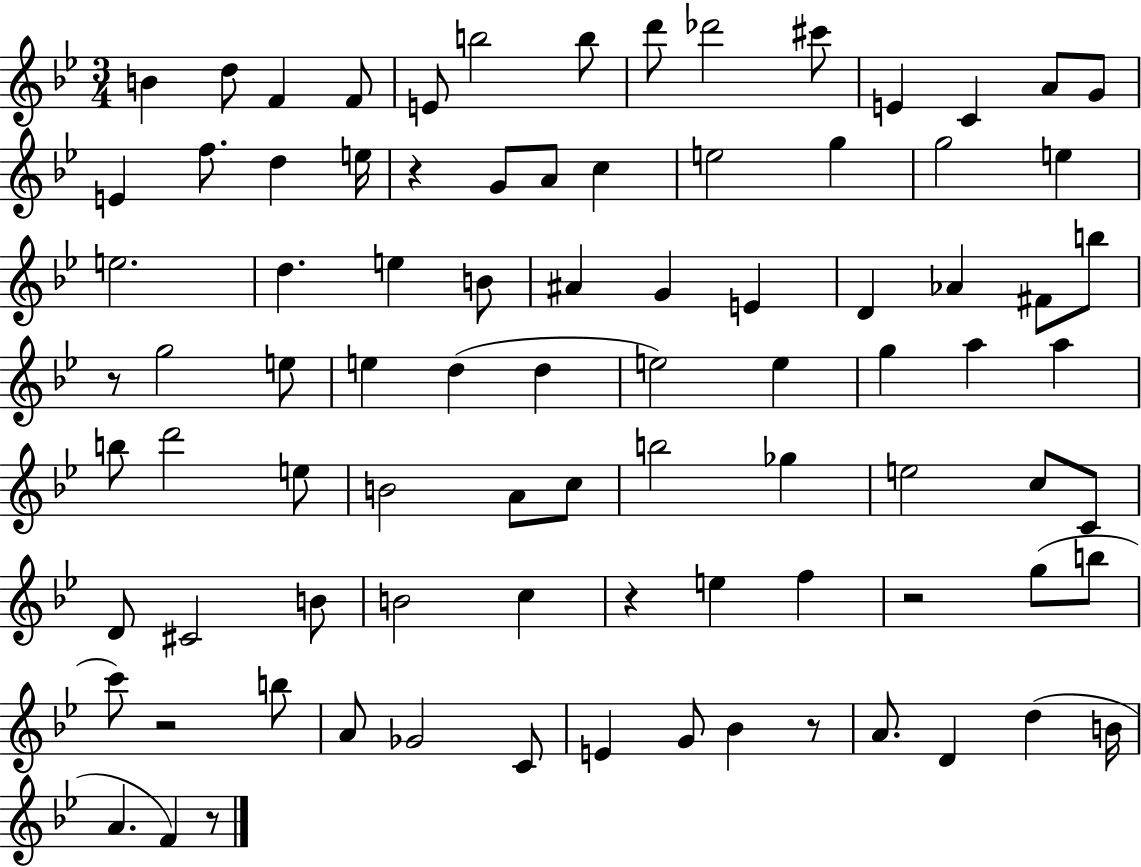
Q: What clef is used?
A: treble